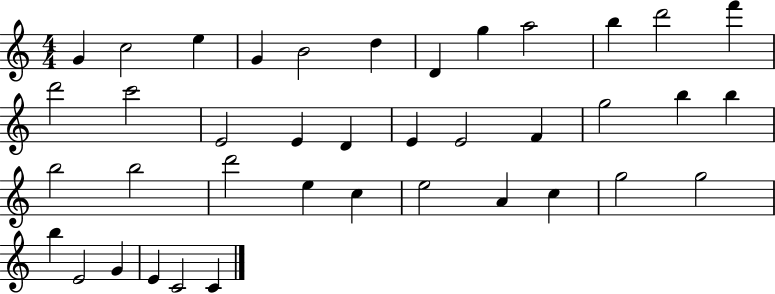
{
  \clef treble
  \numericTimeSignature
  \time 4/4
  \key c \major
  g'4 c''2 e''4 | g'4 b'2 d''4 | d'4 g''4 a''2 | b''4 d'''2 f'''4 | \break d'''2 c'''2 | e'2 e'4 d'4 | e'4 e'2 f'4 | g''2 b''4 b''4 | \break b''2 b''2 | d'''2 e''4 c''4 | e''2 a'4 c''4 | g''2 g''2 | \break b''4 e'2 g'4 | e'4 c'2 c'4 | \bar "|."
}